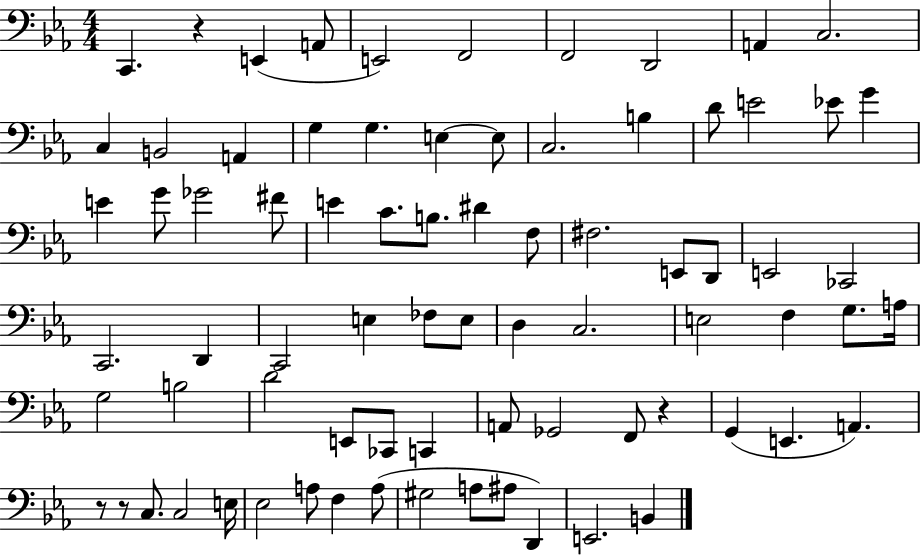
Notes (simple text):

C2/q. R/q E2/q A2/e E2/h F2/h F2/h D2/h A2/q C3/h. C3/q B2/h A2/q G3/q G3/q. E3/q E3/e C3/h. B3/q D4/e E4/h Eb4/e G4/q E4/q G4/e Gb4/h F#4/e E4/q C4/e. B3/e. D#4/q F3/e F#3/h. E2/e D2/e E2/h Cb2/h C2/h. D2/q C2/h E3/q Fb3/e E3/e D3/q C3/h. E3/h F3/q G3/e. A3/s G3/h B3/h D4/h E2/e Cb2/e C2/q A2/e Gb2/h F2/e R/q G2/q E2/q. A2/q. R/e R/e C3/e. C3/h E3/s Eb3/h A3/e F3/q A3/e G#3/h A3/e A#3/e D2/q E2/h. B2/q